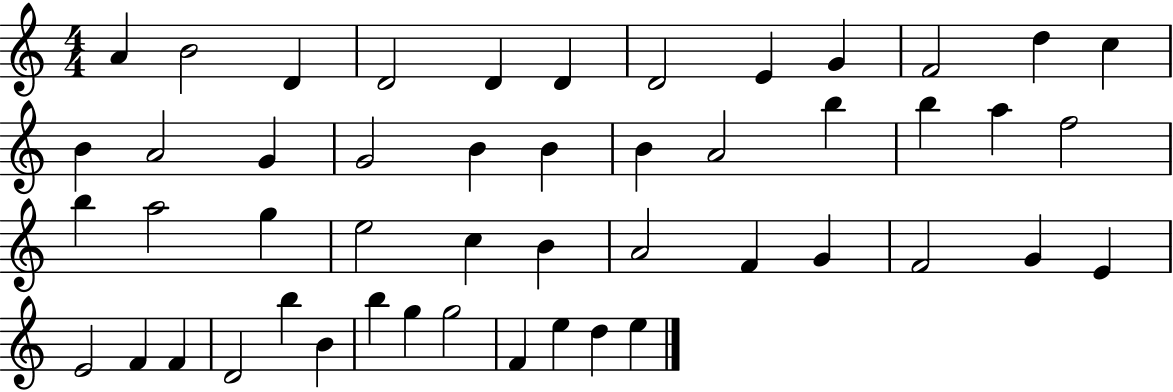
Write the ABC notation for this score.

X:1
T:
M:4/4
L:1/8
K:C
A2 B4 D2 | D4 D2 D2 | D4 E2 G2 | F4 d2 c2 |
B2 A4 G2 | G4 B2 B2 | B2 A4 b2 | b2 a2 f4 |
b2 a4 g2 | e4 c2 B2 | A4 F2 G2 | F4 G2 E2 |
E4 F2 F2 | D4 b2 B2 | b2 g2 g4 | F2 e2 d2 e2 |]